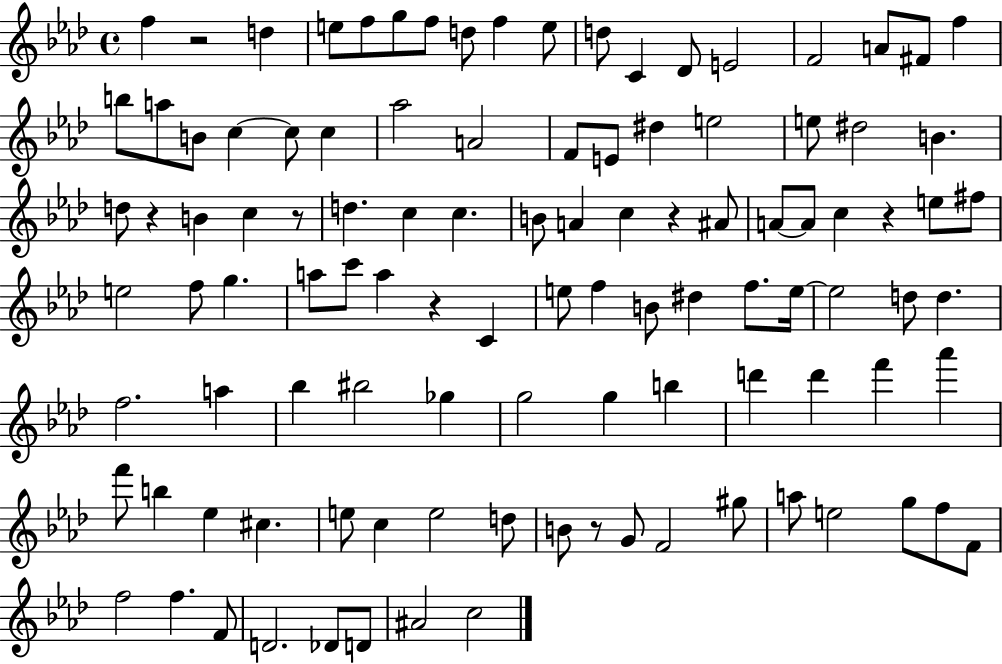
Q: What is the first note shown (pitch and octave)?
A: F5